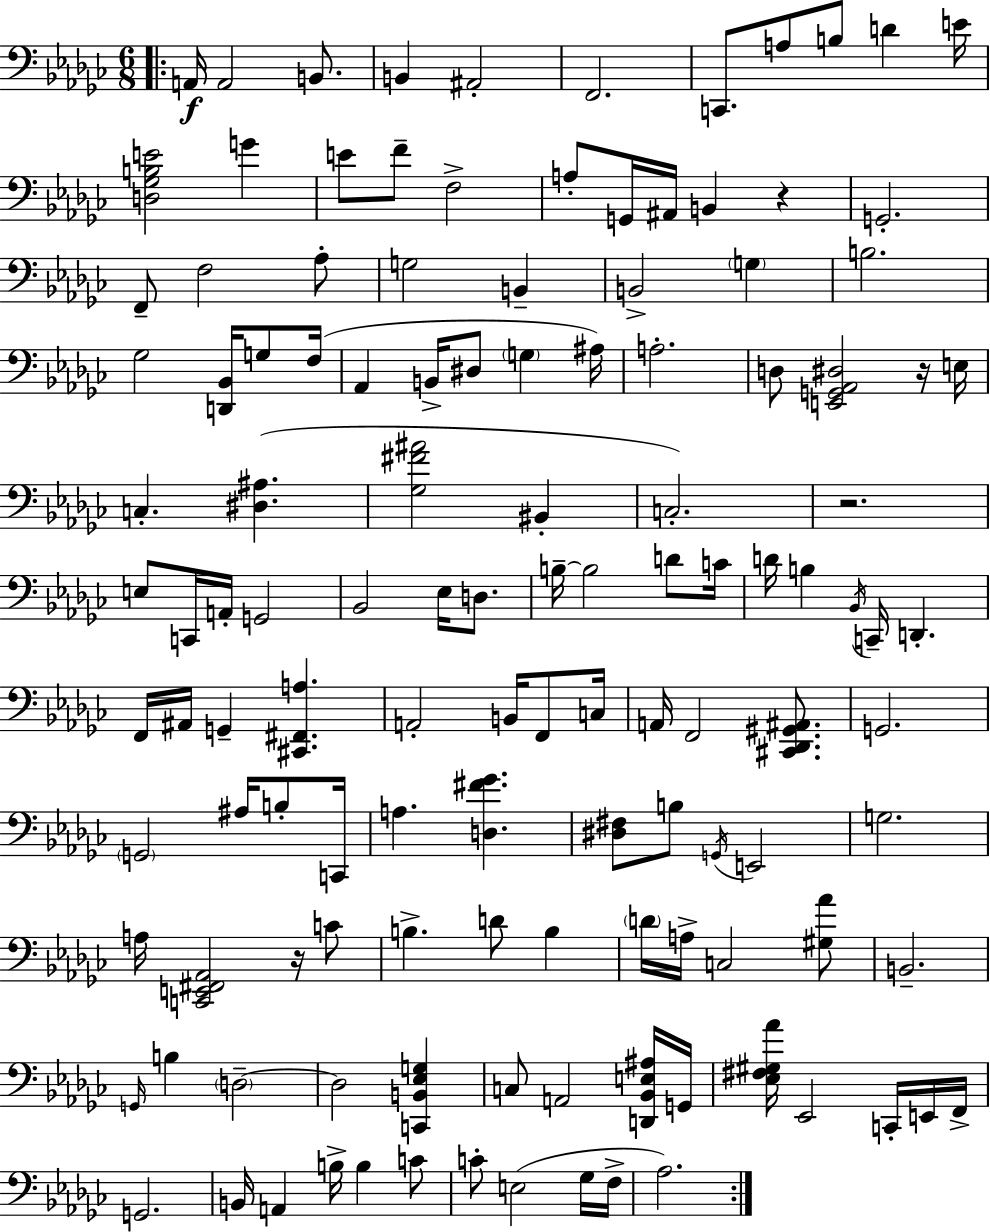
{
  \clef bass
  \numericTimeSignature
  \time 6/8
  \key ees \minor
  \repeat volta 2 { \bar ".|:" a,16\f a,2 b,8. | b,4 ais,2-. | f,2. | c,8. a8 b8 d'4 e'16 | \break <d ges b e'>2 g'4 | e'8 f'8-- f2-> | a8-. g,16 ais,16 b,4 r4 | g,2.-. | \break f,8-- f2 aes8-. | g2 b,4-- | b,2-> \parenthesize g4 | b2. | \break ges2 <d, bes,>16 g8 f16( | aes,4 b,16-> dis8 \parenthesize g4 ais16) | a2.-. | d8 <e, g, aes, dis>2 r16 e16 | \break c4.-. <dis ais>4.( | <ges fis' ais'>2 bis,4-. | c2.-.) | r2. | \break e8 c,16 a,16-. g,2 | bes,2 ees16 d8. | b16--~ b2 d'8 c'16 | d'16 b4 \acciaccatura { bes,16 } c,16-- d,4.-. | \break f,16 ais,16 g,4-- <cis, fis, a>4. | a,2-. b,16 f,8 c16 | a,16 f,2 <cis, des, gis, ais,>8. | g,2. | \break \parenthesize g,2 ais16 b8-. c,16 | a4. <d fis' ges'>4. | <dis fis>8 b8 \acciaccatura { g,16 } e,2 | g2. | \break a16 <c, e, fis, aes,>2 r16 c'8 | b4.-> d'8 b4 | \parenthesize d'16 a16-> c2 <gis aes'>8 | b,2.-- | \break \grace { g,16 } b4 \parenthesize d2--~ | d2 <c, b, ees g>4 | c8 a,2 <d, bes, e ais>16 g,16 | <ees fis gis aes'>16 ees,2 c,16-. e,16 f,16-> | \break g,2. | b,16 a,4 b16-> b4 c'8 | c'8-. e2( ges16 f16-> | aes2.) | \break }
}